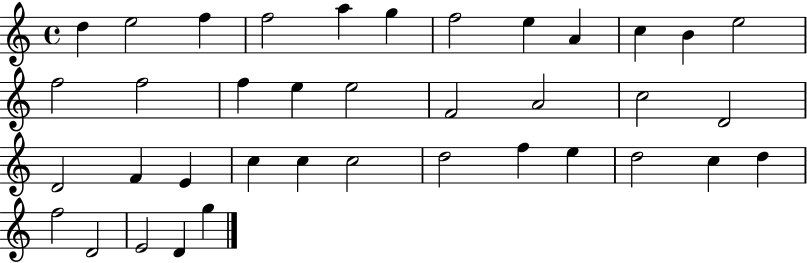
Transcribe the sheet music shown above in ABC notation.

X:1
T:
M:C
L:1/8
K:C
d2 e4 f2 | f4 a2 g2 | f4 e2 A2 | c2 B2 e4 |
f4 f4 | f2 e2 e4 | F4 A4 | c4 D4 |
D4 F2 E2 | c2 c2 c4 | d4 f2 e2 | d4 c2 d2 |
f4 D4 | E4 D2 g2 |]